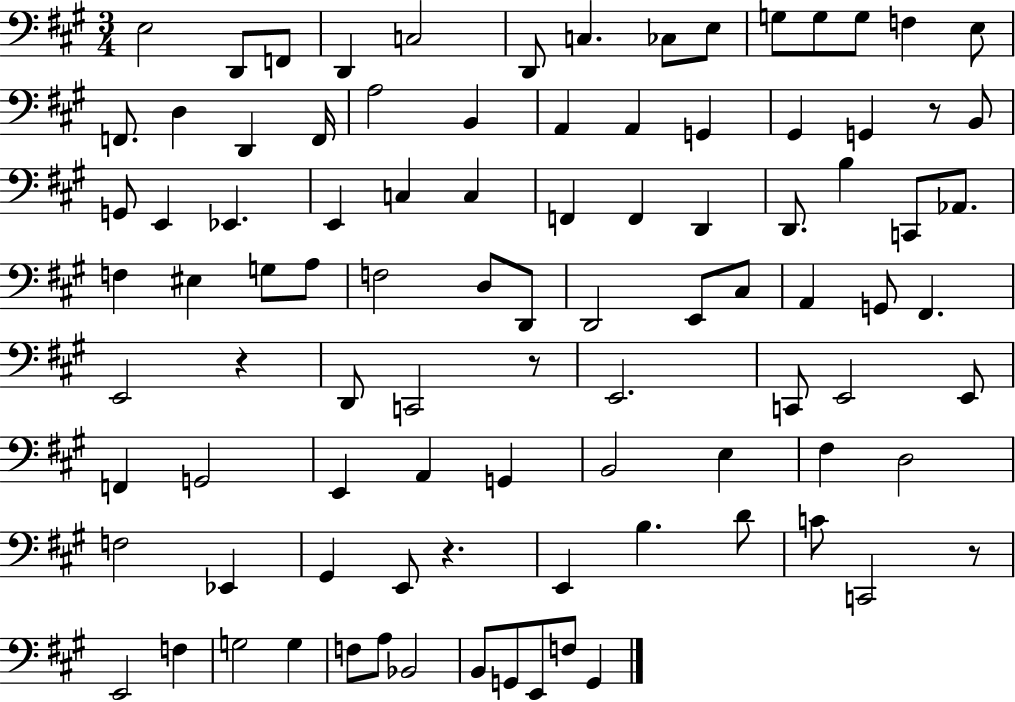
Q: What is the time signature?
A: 3/4